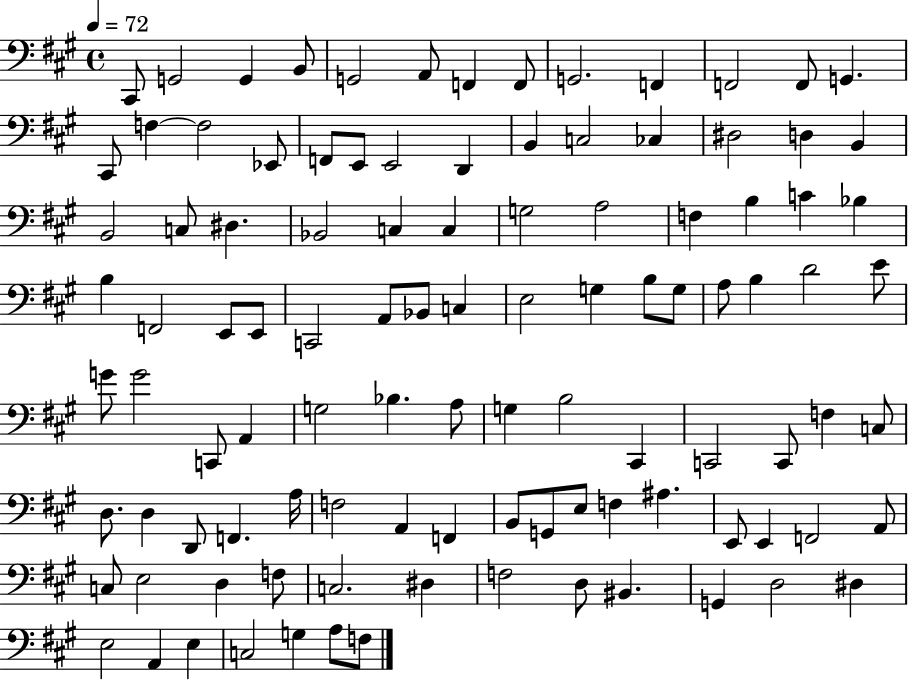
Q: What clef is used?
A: bass